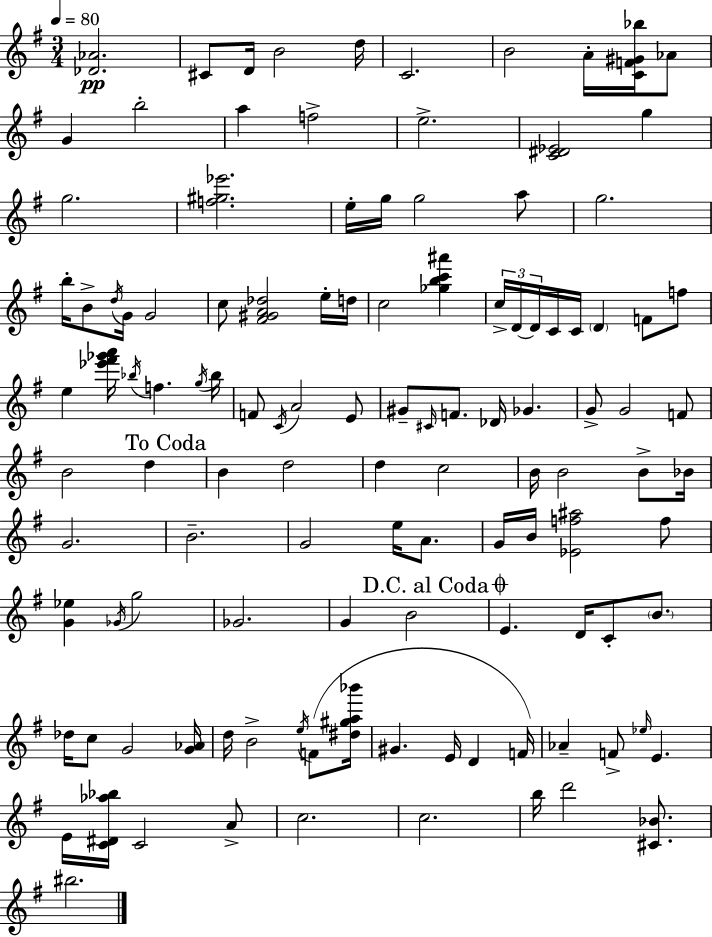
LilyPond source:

{
  \clef treble
  \numericTimeSignature
  \time 3/4
  \key e \minor
  \tempo 4 = 80
  <des' aes'>2.\pp | cis'8 d'16 b'2 d''16 | c'2. | b'2 a'16-. <c' f' gis' bes''>16 aes'8 | \break g'4 b''2-. | a''4 f''2-> | e''2.-> | <c' dis' ees'>2 g''4 | \break g''2. | <f'' gis'' ees'''>2. | e''16-. g''16 g''2 a''8 | g''2. | \break b''16-. b'8-> \acciaccatura { d''16 } g'16 g'2 | c''8 <fis' gis' a' des''>2 e''16-. d''16 | c''2 <ges'' b'' c''' ais'''>4 | \tuplet 3/2 { c''16-> d'16~ d'16 } c'16 c'16 \parenthesize d'4 f'8 f''8 | \break e''4 <ees''' fis''' ges''' a'''>16 \acciaccatura { bes''16 } f''4. \acciaccatura { g''16 } bes''16 | f'8 \acciaccatura { c'16 } a'2 e'8 | gis'8-- \grace { cis'16 } f'8. des'16 ges'4. | g'8-> g'2 f'8 | \break b'2 d''4 | \once \override Score.RehearsalMark.break-visibility = #begin-of-line-invisible \once \override Score.RehearsalMark.self-alignment-X = #RIGHT \mark "To Coda" b'4 d''2 | d''4 c''2 | b'16 b'2 b'8-> bes'16 | \break g'2. | b'2.-- | g'2 e''16 a'8. | g'16 b'16 <ees' f'' ais''>2 f''8 | \break <g' ees''>4 \acciaccatura { ges'16 } g''2 | ges'2. | g'4 b'2 | \once \override Score.RehearsalMark.break-visibility = #begin-of-line-invisible \once \override Score.RehearsalMark.self-alignment-X = #RIGHT \mark "D.C. al Coda" <>^\markup { \musicglyph "scripts.coda" } e'4. d'16 c'8-. \parenthesize b'8. | \break des''16 c''8 g'2 <g' aes'>16 | d''16 b'2-> \acciaccatura { e''16 } f'8( <dis'' gis'' a'' bes'''>16 | gis'4. e'16 d'4 f'16) | aes'4-- f'8-> \grace { ees''16 } e'4. | \break e'16 <c' dis' aes'' bes''>16 c'2 a'8-> | c''2. | c''2. | b''16 d'''2 <cis' bes'>8. | \break bis''2. | \bar "|."
}